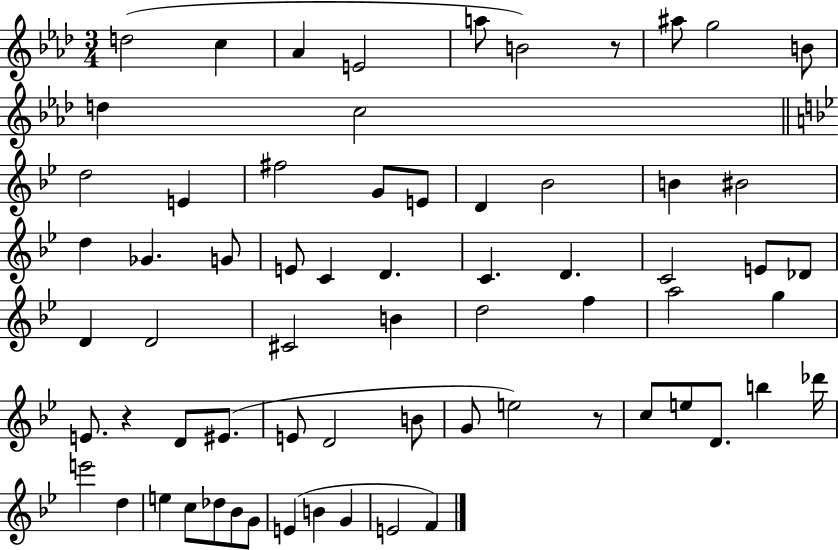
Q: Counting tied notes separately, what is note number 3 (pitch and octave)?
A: Ab4